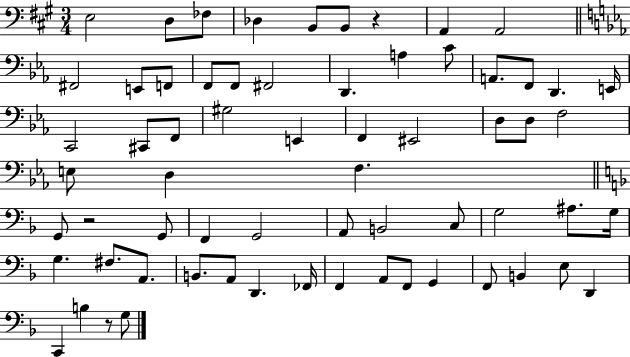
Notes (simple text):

E3/h D3/e Fb3/e Db3/q B2/e B2/e R/q A2/q A2/h F#2/h E2/e F2/e F2/e F2/e F#2/h D2/q. A3/q C4/e A2/e. F2/e D2/q. E2/s C2/h C#2/e F2/e G#3/h E2/q F2/q E#2/h D3/e D3/e F3/h E3/e D3/q F3/q. G2/e R/h G2/e F2/q G2/h A2/e B2/h C3/e G3/h A#3/e. G3/s G3/q. F#3/e. A2/e. B2/e. A2/e D2/q. Fb2/s F2/q A2/e F2/e G2/q F2/e B2/q E3/e D2/q C2/q B3/q R/e G3/e